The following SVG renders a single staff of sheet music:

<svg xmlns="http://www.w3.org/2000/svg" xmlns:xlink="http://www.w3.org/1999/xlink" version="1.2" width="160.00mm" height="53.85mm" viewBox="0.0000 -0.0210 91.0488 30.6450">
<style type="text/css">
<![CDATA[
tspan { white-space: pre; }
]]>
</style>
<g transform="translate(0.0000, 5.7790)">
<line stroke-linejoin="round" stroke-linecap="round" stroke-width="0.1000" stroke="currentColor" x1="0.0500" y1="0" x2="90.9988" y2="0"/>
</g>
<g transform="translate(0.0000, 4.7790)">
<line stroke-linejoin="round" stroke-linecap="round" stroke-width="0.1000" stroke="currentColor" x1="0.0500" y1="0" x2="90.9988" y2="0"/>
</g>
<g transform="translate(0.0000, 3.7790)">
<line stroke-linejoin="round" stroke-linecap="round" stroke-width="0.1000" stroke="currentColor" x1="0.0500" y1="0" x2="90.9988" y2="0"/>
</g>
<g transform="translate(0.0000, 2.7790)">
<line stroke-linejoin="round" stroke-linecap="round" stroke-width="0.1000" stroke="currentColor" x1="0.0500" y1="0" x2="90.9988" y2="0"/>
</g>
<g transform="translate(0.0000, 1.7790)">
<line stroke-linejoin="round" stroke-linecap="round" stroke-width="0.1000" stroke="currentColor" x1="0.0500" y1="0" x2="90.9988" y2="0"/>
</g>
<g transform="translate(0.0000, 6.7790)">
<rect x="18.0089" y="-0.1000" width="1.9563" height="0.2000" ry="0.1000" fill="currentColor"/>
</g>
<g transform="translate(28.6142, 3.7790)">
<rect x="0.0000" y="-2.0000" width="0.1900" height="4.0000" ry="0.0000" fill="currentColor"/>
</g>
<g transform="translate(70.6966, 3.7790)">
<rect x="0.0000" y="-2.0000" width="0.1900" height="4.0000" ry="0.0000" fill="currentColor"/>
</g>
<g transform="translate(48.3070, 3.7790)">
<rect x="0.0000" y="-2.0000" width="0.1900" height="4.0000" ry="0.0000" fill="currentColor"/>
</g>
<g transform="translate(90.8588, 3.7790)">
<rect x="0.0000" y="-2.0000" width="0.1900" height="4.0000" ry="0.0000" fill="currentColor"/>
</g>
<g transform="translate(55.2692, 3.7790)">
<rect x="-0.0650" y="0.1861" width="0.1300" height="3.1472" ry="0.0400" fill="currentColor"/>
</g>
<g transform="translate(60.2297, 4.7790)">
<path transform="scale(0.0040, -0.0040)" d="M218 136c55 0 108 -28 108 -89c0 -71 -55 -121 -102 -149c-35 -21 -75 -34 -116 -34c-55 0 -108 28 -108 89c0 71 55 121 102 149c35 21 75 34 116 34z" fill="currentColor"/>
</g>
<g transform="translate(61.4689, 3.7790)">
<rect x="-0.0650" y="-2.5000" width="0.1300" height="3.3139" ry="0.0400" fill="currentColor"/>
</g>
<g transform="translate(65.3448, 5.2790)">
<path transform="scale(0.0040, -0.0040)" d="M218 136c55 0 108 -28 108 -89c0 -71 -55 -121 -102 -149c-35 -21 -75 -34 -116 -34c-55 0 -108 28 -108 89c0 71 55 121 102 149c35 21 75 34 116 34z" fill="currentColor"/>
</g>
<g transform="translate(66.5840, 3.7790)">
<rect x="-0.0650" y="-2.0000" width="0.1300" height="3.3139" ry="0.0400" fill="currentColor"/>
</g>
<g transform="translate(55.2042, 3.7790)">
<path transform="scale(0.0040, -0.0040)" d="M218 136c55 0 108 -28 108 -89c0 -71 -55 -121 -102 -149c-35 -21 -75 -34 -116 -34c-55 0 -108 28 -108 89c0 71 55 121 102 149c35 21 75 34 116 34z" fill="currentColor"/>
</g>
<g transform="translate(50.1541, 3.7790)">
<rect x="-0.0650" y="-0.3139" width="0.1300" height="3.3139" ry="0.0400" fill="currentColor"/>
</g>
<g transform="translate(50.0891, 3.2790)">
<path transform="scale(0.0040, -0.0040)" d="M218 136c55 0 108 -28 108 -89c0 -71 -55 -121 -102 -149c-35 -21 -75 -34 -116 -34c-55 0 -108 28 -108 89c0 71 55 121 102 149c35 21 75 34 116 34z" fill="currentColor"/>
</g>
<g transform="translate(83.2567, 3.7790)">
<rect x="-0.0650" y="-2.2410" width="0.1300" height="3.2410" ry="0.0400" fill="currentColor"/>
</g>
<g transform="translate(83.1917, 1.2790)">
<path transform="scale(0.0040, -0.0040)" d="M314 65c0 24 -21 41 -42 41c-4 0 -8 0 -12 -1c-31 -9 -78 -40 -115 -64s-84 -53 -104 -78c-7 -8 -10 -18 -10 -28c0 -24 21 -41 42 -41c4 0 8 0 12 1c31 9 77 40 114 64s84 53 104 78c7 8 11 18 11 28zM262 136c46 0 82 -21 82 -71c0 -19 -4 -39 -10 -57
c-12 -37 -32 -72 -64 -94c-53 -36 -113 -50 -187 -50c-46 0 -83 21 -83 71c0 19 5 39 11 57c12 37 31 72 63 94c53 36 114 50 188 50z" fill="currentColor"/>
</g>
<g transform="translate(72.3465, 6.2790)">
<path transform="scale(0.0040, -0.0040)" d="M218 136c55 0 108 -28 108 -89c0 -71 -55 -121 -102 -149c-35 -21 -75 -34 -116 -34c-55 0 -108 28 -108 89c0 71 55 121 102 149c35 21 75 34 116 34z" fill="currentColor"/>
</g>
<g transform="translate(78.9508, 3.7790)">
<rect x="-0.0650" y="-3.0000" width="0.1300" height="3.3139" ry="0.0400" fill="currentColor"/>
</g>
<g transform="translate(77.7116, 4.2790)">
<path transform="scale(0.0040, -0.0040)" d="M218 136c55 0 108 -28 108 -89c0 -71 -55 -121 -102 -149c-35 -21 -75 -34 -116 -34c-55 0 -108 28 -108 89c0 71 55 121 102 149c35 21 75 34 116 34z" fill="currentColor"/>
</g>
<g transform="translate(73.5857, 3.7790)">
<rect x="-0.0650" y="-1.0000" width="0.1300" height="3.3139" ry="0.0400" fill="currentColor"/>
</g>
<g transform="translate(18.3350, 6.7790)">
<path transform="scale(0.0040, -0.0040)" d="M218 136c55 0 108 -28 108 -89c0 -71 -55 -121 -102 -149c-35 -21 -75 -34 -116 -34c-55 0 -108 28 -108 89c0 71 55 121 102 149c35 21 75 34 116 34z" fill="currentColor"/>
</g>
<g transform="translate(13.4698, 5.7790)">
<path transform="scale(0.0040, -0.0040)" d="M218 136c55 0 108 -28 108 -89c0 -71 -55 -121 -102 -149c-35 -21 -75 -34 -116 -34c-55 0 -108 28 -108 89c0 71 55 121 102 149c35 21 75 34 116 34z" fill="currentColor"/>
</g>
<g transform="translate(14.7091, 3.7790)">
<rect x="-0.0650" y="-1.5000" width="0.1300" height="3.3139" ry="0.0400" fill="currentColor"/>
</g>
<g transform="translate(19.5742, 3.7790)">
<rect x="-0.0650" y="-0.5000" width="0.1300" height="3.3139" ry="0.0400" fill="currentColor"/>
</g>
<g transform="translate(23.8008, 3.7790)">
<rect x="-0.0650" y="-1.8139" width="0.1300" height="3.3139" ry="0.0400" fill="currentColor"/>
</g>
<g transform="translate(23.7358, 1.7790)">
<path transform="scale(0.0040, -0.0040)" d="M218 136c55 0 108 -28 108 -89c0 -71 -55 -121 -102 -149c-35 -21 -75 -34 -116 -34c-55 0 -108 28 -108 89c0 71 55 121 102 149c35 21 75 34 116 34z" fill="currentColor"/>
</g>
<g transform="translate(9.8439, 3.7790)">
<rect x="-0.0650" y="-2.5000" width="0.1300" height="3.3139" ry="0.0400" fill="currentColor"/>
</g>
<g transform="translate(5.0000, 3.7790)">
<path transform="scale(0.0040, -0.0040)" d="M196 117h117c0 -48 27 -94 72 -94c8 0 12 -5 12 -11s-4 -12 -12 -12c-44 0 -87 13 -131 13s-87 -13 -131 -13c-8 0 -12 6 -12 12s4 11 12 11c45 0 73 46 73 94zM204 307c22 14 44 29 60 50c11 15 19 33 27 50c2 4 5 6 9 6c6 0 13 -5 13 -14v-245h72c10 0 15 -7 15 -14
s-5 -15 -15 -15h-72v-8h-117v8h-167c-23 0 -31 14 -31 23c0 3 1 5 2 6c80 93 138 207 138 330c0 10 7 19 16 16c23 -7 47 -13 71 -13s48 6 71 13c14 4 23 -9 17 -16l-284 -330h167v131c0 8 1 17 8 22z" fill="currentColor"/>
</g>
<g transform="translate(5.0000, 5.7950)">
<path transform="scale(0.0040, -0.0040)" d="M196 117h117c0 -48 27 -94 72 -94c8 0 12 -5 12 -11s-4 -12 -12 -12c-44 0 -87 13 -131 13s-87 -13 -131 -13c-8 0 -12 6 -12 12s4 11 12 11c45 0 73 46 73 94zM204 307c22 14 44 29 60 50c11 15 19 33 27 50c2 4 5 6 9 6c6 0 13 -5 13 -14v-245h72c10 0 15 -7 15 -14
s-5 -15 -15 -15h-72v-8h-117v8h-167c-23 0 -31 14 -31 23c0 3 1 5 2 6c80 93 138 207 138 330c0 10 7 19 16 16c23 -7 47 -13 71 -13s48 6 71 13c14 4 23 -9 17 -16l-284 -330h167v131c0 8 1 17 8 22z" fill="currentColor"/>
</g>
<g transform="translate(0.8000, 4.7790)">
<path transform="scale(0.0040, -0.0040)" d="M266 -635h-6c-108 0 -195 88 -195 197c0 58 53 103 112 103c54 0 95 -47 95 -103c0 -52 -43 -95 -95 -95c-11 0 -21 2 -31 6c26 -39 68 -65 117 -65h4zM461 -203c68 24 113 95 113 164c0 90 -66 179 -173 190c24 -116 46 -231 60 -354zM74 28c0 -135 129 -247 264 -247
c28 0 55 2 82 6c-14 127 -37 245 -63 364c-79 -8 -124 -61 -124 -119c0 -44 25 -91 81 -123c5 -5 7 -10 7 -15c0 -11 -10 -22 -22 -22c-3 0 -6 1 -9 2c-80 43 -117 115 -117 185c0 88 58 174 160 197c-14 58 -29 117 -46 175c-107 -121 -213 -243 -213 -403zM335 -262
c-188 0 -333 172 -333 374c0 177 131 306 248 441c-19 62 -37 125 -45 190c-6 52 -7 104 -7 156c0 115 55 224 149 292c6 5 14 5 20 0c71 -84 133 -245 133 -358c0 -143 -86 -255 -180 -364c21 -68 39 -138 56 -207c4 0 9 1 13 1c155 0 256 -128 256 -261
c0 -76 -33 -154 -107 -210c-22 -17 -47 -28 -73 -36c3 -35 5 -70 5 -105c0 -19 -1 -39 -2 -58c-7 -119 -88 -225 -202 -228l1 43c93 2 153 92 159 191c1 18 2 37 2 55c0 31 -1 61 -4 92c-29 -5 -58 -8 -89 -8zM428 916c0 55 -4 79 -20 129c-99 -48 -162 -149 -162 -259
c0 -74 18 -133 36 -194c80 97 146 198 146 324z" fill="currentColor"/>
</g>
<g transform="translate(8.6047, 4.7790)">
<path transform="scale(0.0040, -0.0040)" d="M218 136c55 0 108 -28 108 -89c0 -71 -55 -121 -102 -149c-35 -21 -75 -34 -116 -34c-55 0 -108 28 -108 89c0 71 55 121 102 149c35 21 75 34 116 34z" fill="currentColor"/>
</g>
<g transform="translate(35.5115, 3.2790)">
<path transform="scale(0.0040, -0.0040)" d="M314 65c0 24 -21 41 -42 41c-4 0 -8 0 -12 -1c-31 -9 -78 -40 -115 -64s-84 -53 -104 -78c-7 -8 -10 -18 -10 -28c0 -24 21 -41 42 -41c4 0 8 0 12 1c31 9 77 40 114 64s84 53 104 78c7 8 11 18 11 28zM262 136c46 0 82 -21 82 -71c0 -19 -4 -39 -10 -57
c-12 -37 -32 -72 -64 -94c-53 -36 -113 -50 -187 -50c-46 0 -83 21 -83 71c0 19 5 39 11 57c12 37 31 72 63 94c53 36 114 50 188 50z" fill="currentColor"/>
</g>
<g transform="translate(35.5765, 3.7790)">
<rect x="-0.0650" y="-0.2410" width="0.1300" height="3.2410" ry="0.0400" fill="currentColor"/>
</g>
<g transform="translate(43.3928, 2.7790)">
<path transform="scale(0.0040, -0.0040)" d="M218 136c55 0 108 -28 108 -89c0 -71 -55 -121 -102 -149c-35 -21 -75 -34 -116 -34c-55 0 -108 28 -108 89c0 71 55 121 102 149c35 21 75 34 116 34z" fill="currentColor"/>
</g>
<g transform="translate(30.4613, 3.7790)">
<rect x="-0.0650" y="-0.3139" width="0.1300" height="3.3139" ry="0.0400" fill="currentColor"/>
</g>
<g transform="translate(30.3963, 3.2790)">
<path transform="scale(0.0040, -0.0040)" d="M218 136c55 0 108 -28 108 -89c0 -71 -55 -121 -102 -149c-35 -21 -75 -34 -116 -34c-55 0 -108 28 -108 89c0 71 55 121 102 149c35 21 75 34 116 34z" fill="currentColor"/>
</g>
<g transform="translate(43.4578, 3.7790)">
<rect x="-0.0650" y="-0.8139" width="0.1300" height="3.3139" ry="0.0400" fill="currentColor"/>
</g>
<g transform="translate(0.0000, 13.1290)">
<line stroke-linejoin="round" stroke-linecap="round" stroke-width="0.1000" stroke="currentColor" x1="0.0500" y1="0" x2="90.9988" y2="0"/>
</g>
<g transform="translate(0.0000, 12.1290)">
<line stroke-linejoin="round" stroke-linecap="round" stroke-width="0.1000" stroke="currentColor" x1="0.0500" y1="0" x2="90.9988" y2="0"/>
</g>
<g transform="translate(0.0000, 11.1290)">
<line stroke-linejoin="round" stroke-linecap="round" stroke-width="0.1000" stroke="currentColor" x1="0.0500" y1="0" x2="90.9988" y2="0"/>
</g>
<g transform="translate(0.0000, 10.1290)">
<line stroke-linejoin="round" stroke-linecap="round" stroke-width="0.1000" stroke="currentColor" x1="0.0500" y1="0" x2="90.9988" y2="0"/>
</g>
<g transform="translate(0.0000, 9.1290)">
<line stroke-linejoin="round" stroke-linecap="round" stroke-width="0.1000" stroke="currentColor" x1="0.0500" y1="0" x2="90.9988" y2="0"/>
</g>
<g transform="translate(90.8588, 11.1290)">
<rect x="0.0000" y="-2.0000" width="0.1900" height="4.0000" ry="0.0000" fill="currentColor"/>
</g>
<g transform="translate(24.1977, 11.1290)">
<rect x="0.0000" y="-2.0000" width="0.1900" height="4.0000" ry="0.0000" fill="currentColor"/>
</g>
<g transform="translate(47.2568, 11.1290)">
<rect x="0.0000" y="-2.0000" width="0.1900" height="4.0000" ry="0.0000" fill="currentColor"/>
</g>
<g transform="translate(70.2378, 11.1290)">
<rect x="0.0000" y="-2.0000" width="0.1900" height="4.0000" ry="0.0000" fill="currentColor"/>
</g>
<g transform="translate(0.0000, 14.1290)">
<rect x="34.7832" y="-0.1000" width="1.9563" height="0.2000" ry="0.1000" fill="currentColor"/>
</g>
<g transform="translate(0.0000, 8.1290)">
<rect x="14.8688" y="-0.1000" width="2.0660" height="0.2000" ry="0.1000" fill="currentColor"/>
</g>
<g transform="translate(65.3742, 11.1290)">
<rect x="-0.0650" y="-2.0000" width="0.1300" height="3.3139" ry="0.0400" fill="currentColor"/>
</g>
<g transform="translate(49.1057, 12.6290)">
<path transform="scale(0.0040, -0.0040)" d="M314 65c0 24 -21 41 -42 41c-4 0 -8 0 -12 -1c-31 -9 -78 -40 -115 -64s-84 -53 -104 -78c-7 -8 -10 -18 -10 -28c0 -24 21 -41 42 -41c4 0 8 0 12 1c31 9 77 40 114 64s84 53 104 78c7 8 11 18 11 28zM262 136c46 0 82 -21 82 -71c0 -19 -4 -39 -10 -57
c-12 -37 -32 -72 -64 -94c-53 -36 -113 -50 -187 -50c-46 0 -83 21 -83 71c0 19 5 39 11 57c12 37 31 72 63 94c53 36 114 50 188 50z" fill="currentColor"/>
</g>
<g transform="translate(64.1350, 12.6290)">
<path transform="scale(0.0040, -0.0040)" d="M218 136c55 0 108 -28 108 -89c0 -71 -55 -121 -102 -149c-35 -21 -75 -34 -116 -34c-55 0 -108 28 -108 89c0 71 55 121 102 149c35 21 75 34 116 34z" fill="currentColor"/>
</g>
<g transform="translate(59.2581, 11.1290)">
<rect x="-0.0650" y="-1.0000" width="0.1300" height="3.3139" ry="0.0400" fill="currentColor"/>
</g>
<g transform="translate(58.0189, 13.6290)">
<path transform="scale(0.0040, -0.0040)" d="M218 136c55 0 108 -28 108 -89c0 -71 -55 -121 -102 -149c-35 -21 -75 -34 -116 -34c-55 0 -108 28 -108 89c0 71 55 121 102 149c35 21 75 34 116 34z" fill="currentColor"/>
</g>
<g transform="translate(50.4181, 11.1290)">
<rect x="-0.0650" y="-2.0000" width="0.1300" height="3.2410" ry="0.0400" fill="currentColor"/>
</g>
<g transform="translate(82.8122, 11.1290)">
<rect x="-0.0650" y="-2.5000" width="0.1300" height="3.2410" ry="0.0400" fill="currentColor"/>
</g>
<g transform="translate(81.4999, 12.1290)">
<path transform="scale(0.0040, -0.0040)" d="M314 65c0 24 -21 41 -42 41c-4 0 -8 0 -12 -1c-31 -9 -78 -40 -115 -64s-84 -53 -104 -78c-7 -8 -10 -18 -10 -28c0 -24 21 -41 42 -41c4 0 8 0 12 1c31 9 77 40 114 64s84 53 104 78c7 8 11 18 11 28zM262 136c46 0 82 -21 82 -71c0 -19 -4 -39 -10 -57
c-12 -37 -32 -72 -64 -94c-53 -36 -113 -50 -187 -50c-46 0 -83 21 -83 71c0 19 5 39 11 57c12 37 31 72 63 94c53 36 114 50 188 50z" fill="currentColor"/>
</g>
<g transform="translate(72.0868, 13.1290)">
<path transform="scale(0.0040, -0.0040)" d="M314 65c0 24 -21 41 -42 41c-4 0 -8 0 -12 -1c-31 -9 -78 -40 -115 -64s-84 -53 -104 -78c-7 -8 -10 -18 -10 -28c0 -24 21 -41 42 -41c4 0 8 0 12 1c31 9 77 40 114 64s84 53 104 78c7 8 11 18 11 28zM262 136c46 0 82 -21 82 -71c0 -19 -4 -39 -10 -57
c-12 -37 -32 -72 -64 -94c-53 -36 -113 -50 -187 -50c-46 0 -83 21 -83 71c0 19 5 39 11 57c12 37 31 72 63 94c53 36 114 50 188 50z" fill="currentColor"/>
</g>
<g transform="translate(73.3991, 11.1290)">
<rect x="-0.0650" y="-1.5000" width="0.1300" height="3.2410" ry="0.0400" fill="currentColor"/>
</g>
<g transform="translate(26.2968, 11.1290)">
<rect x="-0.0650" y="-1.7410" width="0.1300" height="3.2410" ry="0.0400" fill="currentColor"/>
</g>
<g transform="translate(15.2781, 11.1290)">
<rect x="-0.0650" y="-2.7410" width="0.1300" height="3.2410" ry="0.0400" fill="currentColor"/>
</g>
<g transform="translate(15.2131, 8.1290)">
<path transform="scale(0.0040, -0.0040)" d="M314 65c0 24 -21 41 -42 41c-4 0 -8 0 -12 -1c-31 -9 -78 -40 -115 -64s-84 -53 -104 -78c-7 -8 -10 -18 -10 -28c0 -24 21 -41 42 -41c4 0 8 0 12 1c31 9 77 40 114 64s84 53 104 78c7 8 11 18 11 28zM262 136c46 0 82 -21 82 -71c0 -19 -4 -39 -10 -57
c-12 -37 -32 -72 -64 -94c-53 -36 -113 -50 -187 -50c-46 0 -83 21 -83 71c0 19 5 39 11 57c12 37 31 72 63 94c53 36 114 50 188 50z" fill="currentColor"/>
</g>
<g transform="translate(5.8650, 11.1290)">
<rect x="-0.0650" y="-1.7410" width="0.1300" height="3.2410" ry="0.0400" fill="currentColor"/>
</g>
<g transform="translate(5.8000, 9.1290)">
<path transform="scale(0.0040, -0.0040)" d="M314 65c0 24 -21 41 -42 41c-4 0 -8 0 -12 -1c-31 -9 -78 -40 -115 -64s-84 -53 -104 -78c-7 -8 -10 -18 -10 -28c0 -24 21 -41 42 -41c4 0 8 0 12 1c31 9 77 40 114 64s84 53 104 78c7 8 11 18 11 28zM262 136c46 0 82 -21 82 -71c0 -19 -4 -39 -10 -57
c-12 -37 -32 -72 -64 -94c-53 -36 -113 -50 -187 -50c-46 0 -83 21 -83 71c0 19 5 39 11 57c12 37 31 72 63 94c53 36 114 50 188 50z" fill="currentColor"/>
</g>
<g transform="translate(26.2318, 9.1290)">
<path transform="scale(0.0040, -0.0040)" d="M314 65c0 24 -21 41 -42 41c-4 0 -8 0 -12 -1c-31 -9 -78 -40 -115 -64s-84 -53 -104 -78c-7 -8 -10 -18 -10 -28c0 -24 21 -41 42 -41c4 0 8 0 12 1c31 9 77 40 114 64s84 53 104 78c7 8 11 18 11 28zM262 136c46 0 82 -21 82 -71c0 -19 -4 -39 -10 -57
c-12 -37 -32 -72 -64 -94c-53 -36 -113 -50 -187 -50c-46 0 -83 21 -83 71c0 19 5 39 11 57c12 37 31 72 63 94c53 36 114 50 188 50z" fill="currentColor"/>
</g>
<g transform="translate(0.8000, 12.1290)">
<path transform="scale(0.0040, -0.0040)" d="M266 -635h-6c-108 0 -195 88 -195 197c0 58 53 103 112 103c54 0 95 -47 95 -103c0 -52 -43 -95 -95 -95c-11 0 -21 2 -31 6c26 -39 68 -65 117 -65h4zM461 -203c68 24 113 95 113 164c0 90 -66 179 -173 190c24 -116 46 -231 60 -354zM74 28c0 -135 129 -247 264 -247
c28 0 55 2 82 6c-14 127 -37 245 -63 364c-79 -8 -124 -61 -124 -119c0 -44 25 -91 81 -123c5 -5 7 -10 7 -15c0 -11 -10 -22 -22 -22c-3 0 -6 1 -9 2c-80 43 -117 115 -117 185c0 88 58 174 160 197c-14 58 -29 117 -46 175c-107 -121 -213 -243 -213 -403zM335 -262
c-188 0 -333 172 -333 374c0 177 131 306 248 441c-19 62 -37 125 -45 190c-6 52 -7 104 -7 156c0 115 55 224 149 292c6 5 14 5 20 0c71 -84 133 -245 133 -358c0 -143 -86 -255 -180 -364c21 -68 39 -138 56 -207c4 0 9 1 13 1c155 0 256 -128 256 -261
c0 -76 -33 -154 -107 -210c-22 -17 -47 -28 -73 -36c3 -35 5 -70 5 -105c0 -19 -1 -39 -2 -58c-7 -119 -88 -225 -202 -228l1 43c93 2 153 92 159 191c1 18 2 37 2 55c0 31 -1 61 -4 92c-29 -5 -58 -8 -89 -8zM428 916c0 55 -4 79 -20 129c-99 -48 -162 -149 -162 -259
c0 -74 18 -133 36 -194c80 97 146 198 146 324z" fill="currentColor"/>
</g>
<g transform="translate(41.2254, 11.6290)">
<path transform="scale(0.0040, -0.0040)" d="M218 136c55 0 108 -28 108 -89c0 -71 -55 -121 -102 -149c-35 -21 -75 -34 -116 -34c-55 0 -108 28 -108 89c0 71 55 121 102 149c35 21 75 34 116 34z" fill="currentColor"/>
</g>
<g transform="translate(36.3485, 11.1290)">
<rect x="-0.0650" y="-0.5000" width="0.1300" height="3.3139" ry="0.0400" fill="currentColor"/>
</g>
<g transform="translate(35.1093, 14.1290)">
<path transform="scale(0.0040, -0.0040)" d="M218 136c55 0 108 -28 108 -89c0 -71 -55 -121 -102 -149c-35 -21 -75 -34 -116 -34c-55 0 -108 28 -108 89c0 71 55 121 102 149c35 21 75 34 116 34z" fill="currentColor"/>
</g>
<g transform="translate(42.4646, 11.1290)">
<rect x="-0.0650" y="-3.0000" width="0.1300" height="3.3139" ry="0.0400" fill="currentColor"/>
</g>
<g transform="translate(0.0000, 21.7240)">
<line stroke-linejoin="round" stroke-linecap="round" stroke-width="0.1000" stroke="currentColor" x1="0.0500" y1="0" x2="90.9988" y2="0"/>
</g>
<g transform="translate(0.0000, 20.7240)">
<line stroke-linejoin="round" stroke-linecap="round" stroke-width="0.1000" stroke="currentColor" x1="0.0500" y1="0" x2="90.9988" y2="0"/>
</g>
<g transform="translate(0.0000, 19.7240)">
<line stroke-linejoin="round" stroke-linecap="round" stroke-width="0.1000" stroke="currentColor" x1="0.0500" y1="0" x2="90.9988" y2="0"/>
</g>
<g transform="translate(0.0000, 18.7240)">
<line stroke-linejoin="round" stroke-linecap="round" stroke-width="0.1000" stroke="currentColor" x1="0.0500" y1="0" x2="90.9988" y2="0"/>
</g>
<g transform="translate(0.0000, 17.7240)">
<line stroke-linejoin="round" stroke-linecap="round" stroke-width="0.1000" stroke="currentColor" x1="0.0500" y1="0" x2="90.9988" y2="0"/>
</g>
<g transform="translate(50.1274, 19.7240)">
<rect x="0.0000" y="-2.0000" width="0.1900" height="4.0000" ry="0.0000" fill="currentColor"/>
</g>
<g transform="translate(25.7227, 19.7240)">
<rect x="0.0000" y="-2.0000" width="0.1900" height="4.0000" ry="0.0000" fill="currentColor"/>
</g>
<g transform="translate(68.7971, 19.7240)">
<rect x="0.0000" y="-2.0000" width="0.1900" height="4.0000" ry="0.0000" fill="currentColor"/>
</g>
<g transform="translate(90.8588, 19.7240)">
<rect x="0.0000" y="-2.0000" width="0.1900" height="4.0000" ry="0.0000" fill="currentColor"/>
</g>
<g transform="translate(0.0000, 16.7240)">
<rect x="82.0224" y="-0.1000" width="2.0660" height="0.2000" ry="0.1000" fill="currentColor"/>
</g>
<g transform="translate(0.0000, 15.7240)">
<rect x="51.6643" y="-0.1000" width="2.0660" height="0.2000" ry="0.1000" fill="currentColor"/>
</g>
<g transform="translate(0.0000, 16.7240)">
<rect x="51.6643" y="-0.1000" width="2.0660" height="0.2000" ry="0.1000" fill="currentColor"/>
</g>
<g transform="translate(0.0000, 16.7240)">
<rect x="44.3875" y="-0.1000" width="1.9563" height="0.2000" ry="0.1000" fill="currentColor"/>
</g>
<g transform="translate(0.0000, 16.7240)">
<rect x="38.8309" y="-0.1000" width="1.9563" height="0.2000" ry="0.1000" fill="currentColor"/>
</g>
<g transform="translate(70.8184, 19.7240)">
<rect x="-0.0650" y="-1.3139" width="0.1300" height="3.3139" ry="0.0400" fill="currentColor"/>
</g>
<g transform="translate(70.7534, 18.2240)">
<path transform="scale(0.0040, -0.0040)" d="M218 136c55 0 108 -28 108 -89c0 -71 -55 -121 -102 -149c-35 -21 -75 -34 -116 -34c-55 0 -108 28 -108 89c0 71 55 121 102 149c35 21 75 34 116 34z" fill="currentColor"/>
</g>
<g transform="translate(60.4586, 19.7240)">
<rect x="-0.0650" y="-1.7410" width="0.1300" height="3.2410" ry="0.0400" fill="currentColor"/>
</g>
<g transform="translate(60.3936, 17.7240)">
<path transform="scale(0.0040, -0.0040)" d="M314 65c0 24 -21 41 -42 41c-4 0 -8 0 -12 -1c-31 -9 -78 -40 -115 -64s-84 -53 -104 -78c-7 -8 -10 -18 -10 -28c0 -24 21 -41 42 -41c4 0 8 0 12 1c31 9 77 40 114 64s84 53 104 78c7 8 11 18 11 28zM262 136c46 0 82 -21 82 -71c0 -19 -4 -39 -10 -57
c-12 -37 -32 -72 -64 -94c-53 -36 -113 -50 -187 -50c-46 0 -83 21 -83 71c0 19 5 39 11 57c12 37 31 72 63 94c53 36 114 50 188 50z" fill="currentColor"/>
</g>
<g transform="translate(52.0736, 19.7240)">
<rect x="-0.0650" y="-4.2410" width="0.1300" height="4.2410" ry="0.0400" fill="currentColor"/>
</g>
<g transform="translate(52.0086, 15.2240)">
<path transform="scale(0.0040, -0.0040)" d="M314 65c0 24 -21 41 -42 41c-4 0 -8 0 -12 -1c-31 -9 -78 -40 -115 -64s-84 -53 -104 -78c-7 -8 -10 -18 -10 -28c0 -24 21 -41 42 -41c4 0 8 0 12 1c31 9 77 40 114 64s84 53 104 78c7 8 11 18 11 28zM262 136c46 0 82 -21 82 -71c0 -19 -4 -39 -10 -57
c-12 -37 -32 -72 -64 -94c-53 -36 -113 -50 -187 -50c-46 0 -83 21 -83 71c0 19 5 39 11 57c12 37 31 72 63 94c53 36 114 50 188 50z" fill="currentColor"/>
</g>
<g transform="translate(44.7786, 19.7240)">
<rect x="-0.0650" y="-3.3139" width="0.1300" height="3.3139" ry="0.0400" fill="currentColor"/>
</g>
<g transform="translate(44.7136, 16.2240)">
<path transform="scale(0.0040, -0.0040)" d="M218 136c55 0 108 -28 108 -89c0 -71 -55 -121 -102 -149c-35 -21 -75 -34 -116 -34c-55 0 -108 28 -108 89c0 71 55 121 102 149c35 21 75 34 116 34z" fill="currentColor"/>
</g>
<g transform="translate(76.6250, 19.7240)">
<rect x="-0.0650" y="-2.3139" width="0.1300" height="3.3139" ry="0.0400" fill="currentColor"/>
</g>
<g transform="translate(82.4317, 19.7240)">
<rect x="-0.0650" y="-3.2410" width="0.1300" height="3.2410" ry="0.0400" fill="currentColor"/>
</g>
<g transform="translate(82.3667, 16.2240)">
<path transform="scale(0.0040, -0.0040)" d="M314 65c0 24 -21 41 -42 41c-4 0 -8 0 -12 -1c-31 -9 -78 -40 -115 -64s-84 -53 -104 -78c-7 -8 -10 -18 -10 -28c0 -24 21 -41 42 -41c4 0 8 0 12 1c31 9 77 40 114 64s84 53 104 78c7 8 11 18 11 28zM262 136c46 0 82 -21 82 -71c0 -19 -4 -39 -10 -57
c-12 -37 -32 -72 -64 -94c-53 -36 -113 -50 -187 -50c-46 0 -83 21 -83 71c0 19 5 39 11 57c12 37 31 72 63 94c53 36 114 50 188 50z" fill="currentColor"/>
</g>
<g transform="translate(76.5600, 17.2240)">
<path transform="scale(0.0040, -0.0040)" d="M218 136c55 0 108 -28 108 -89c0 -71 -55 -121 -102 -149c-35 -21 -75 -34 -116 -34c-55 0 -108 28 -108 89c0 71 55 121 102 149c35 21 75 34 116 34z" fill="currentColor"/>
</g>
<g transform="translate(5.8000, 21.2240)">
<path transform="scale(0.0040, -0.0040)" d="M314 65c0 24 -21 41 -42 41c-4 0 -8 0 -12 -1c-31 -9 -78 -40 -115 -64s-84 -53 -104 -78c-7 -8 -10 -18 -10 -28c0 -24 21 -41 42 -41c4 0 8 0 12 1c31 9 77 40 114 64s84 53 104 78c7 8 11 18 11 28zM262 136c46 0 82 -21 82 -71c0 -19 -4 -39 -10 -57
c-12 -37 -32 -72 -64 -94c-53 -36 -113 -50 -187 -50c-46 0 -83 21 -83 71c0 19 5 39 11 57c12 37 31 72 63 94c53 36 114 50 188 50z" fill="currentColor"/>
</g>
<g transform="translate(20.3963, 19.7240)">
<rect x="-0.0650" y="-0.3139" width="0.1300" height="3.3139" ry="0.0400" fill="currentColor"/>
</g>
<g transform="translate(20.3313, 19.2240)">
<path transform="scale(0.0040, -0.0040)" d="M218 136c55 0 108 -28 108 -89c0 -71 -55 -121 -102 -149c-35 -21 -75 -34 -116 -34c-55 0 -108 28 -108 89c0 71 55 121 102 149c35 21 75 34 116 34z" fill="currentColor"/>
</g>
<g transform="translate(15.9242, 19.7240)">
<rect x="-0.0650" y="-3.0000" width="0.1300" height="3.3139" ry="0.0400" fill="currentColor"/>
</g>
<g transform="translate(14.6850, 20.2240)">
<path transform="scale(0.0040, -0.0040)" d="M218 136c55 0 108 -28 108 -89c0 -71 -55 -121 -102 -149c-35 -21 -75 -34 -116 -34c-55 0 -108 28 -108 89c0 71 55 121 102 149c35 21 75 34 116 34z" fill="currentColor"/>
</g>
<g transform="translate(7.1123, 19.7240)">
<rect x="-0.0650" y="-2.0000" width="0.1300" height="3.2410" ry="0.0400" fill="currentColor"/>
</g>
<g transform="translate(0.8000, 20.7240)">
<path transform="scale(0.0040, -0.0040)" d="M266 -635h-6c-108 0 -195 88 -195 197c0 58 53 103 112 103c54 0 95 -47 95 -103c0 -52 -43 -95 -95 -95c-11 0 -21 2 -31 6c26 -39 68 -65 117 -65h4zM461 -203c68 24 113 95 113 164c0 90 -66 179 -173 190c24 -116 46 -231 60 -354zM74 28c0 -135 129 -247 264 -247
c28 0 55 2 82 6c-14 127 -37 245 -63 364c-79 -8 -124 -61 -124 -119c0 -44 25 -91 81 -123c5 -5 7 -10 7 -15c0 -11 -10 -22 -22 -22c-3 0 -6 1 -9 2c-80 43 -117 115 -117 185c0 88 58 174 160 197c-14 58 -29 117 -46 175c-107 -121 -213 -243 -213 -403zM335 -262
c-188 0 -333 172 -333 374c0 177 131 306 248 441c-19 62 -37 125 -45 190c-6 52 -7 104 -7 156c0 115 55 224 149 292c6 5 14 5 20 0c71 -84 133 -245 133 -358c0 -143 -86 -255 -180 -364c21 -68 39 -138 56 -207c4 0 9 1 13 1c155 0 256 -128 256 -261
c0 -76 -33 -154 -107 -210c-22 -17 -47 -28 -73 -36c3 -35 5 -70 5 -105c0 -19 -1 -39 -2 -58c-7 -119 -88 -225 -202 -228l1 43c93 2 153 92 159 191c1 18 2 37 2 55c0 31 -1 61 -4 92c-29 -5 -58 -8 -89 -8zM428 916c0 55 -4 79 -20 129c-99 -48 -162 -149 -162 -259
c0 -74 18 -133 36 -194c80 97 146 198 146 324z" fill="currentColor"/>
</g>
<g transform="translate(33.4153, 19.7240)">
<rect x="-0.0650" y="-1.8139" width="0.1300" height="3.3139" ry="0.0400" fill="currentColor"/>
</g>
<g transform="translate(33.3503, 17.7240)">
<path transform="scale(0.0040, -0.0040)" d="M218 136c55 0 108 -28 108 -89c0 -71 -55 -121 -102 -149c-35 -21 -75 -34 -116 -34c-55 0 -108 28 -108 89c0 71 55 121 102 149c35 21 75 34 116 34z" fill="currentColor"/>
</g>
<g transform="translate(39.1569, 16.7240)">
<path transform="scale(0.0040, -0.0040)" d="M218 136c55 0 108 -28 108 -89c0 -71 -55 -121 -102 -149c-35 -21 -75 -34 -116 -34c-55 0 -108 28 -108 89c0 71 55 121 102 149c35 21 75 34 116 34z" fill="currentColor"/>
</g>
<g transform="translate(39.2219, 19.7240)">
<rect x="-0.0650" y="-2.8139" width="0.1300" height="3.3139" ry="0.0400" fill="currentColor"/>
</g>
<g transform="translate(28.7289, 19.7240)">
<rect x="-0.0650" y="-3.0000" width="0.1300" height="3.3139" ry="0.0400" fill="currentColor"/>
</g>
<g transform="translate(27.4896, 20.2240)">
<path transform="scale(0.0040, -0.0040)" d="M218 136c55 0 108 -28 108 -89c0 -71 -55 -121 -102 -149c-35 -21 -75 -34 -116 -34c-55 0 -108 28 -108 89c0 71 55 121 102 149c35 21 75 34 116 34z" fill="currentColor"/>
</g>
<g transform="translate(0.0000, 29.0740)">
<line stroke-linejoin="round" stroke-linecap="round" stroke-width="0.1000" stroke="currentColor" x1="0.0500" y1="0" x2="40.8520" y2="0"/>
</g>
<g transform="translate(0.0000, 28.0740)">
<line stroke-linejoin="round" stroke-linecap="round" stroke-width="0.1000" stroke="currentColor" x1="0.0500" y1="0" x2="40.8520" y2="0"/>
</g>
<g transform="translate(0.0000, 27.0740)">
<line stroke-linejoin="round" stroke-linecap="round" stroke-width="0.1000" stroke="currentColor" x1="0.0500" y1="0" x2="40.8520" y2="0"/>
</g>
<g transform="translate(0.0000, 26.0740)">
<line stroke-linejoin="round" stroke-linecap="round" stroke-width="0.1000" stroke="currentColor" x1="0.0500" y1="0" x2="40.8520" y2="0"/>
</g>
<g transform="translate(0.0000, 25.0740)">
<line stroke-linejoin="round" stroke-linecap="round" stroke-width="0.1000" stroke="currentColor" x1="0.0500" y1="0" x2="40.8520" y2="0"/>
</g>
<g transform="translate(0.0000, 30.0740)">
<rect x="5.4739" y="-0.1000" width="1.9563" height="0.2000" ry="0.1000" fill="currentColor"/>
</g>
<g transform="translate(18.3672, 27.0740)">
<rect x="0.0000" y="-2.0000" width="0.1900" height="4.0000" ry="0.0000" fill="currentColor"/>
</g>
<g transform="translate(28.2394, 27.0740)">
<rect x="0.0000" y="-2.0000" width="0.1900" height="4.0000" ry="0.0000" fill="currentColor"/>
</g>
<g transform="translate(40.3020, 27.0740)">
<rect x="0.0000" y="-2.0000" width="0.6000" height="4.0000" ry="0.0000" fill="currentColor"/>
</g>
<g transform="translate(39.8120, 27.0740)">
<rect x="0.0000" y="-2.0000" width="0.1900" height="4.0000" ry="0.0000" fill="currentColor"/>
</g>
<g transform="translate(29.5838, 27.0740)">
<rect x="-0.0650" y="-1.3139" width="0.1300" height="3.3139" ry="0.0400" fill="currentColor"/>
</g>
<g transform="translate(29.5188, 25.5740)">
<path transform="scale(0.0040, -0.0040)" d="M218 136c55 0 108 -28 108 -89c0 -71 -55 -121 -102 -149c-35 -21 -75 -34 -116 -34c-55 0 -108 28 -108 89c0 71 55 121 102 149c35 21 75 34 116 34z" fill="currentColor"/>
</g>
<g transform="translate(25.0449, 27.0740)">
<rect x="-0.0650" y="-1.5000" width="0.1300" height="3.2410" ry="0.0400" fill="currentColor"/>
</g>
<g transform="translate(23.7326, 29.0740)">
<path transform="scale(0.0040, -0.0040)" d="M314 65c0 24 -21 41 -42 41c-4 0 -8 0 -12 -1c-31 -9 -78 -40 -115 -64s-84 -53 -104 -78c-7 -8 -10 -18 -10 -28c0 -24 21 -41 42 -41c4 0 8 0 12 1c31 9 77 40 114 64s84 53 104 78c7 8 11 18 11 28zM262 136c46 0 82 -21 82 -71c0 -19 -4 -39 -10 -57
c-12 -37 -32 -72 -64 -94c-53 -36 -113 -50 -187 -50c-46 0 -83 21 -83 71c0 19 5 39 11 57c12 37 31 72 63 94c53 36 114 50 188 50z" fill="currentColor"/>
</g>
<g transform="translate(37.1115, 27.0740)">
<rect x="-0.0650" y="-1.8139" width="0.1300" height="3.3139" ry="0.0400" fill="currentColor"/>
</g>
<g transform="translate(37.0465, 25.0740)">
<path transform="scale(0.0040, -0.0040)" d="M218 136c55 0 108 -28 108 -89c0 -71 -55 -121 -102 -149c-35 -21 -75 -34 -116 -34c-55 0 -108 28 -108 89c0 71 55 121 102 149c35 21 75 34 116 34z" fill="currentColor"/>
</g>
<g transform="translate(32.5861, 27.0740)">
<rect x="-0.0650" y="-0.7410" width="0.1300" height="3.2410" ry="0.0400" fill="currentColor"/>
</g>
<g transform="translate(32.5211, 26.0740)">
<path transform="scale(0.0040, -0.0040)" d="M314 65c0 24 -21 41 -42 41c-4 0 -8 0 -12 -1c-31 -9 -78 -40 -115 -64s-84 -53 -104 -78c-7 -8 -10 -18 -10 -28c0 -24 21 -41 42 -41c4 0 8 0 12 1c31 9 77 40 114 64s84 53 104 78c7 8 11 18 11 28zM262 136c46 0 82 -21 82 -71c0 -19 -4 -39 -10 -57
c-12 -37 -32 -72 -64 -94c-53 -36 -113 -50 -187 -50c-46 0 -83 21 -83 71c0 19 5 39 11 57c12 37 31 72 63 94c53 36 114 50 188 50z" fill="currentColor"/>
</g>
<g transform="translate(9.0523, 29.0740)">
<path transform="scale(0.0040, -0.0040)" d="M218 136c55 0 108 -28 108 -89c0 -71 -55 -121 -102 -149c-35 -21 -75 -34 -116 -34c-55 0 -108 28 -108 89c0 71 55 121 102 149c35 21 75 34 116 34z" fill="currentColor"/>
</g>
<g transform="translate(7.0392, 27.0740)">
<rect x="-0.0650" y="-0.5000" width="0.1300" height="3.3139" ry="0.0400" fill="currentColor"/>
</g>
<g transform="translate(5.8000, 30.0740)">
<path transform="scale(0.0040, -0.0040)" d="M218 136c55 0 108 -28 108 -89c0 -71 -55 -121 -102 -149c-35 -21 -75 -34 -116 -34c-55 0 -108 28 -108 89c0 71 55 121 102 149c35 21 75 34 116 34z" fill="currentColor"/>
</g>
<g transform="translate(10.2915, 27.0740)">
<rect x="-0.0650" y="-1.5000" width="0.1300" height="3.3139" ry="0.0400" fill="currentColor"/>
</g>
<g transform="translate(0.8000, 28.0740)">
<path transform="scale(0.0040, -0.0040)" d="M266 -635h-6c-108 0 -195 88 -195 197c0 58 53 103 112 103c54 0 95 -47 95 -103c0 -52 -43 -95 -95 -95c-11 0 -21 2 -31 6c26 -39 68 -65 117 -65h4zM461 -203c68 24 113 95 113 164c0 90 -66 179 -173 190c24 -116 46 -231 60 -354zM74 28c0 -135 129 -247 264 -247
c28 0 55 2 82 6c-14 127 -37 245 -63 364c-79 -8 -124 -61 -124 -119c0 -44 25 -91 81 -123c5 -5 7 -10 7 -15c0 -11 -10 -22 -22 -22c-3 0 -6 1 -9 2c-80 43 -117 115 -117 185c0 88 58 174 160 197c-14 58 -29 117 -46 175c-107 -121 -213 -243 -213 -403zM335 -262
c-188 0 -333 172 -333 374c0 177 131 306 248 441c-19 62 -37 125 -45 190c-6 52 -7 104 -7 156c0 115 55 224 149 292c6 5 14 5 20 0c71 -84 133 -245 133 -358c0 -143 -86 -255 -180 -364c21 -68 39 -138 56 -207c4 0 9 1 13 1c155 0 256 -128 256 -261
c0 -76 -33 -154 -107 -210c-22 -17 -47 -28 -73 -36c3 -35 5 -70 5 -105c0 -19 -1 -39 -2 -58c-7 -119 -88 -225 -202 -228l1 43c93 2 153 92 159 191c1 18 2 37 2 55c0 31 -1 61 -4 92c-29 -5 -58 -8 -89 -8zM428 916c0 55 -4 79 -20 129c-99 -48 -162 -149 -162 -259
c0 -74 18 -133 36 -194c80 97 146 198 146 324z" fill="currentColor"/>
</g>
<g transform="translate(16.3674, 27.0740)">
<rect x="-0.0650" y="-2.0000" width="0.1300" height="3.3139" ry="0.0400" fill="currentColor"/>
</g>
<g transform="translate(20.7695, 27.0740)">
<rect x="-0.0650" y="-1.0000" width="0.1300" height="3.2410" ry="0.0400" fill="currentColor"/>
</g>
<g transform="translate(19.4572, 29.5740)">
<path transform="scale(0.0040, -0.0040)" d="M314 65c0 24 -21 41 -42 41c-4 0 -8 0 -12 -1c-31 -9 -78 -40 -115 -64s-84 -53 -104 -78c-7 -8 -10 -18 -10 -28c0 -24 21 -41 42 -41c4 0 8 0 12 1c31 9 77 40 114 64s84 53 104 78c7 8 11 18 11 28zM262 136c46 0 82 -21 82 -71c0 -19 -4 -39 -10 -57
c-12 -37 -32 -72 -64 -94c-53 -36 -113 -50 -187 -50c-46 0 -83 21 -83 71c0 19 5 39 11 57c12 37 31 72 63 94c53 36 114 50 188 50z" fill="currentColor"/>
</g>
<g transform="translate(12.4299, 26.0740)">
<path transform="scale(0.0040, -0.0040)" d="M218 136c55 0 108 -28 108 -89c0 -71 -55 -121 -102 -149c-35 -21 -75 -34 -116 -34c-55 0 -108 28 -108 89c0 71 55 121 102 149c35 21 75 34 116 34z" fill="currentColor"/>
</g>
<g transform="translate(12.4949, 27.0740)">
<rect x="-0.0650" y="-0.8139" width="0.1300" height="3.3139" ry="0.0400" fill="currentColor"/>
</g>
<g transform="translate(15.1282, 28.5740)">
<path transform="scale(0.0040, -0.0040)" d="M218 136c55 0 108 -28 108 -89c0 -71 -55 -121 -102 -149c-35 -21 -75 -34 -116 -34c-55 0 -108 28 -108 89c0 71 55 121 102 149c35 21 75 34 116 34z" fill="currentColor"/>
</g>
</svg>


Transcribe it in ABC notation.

X:1
T:
M:4/4
L:1/8
K:C
G2 E2 C2 f2 | c2 c4 d2 | c2 B2 G2 F2 | D2 A2 g4 |
f4 a4 | f4 C2 A2 | F4 D2 F2 | E4 G4 |
F4 A2 c2 | A2 f2 a2 b2 | d'4 f4 | e2 g2 b4 |
C2 E2 d2 F2 | D4 E4 | e2 d4 f2 |]